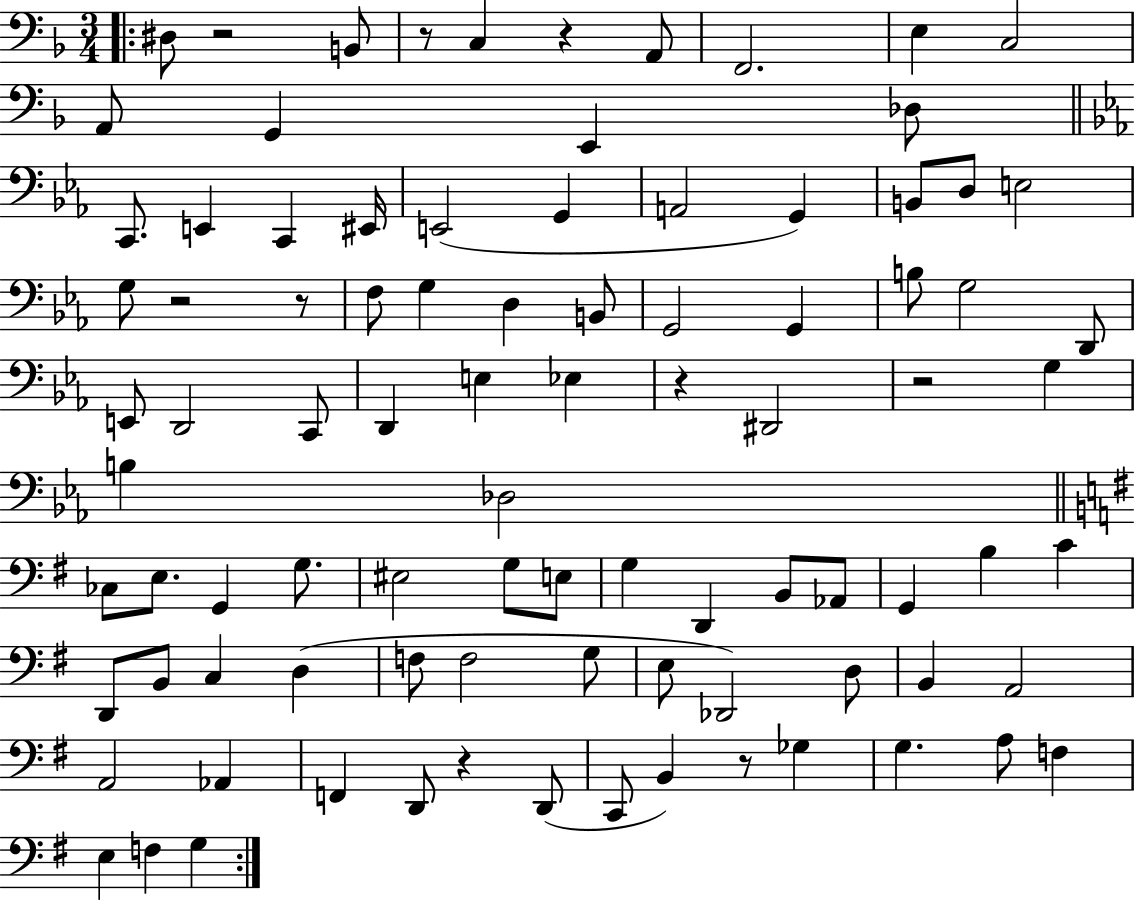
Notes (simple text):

D#3/e R/h B2/e R/e C3/q R/q A2/e F2/h. E3/q C3/h A2/e G2/q E2/q Db3/e C2/e. E2/q C2/q E#2/s E2/h G2/q A2/h G2/q B2/e D3/e E3/h G3/e R/h R/e F3/e G3/q D3/q B2/e G2/h G2/q B3/e G3/h D2/e E2/e D2/h C2/e D2/q E3/q Eb3/q R/q D#2/h R/h G3/q B3/q Db3/h Cb3/e E3/e. G2/q G3/e. E#3/h G3/e E3/e G3/q D2/q B2/e Ab2/e G2/q B3/q C4/q D2/e B2/e C3/q D3/q F3/e F3/h G3/e E3/e Db2/h D3/e B2/q A2/h A2/h Ab2/q F2/q D2/e R/q D2/e C2/e B2/q R/e Gb3/q G3/q. A3/e F3/q E3/q F3/q G3/q